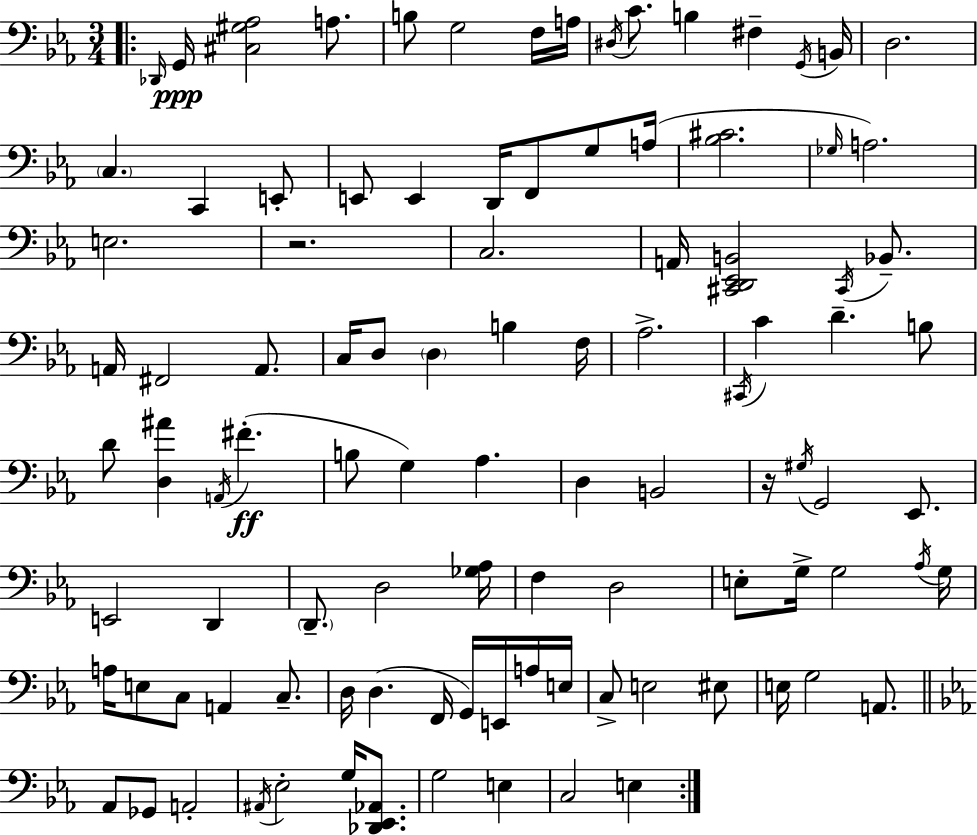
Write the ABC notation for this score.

X:1
T:
M:3/4
L:1/8
K:Eb clef=bass
|: {_D,,/2} !ppp!G,,/2 [^C,^G,A,]4 =A,3/2 | =B, G,4 F,/2 =A,/2 | {/^D,/2} C3/2 =B,2 !tenuto!^F,2 {/G,,/2} =B,,/2 | D,6 |
C,3 C,,2 .=E,, | =E,, =E,,2 D,,/2 F,, G, (=A,/2 | [B,^C]6 | {_G,/2} =A,6) |
=E,6 | z6 | C,6 | =A,,/2 [^C,,D,,E,,=B,,]4 {/^C,,/2} !tenuto!_B,,3/2 |
=A,,/2 ^F,,4 =A,,3/2 | C,/2 D, D,2 =B,2 F,/2 | !accent!A,6 | {/^C,,/2} =C2 !tenuto!D3 =B, |
D [D,^A]2 {/=A,,/2} (!ff!.^F3 | =B, G,2) A,3 | D,2 =B,,4 | z/2 {/^G,/2} =G,,4 E,,3/2 |
=E,,4 D,,2 | !tenuto!D,,3/2 D,4 [_G,A,]/2 | F,2 D,4 | .=E, !accent!G,/2 G,4 {/A,/2} G,/2 |
=A,/2 =E, C, =A,,2 !tenuto!C,3/2 | D,/2 (D,3 F,,/2 G,,/2) =E,,/2 =A,/2 =E,/2 | !accent!C, =E,4 ^E, | =E,/2 G,4 =A,,3/2 ||
K:Cm clef=bass
A,, _G,, .=A,,4 | {/^A,,/2} .E,4 G,/2 [_D,,E,,_A,,]3/2 | G,4 =E,2 | C,4 =E,2 :|